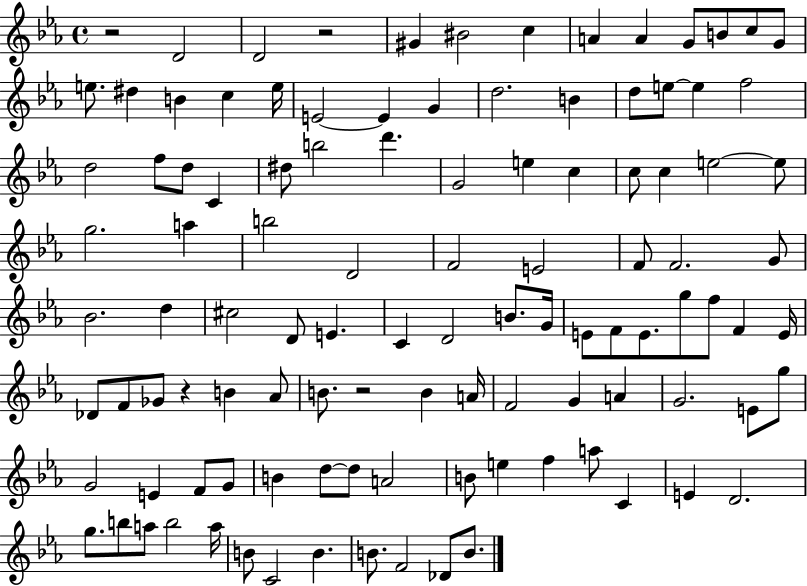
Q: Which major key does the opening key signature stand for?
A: Eb major